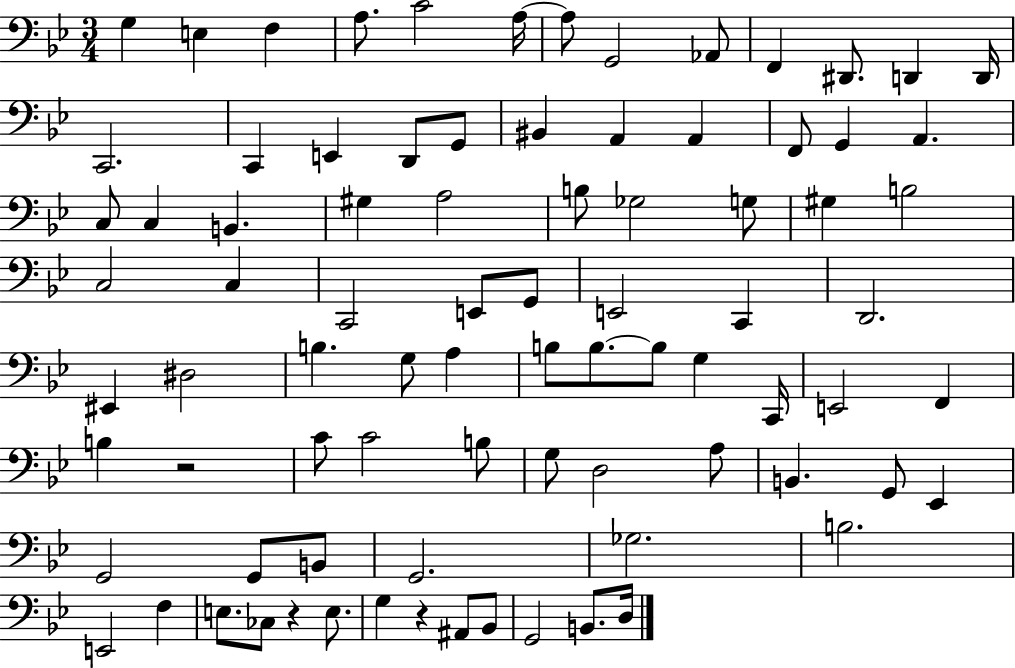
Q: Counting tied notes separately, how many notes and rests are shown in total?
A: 84